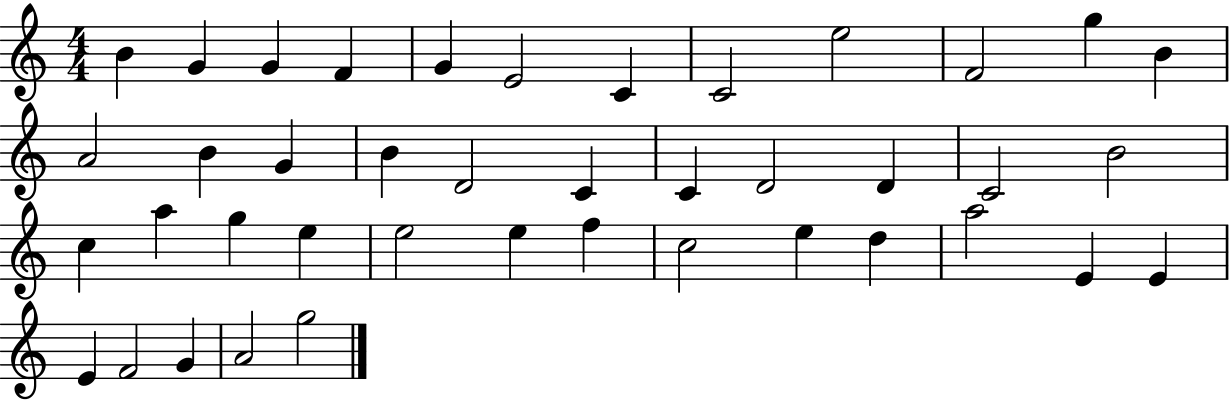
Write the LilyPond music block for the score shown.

{
  \clef treble
  \numericTimeSignature
  \time 4/4
  \key c \major
  b'4 g'4 g'4 f'4 | g'4 e'2 c'4 | c'2 e''2 | f'2 g''4 b'4 | \break a'2 b'4 g'4 | b'4 d'2 c'4 | c'4 d'2 d'4 | c'2 b'2 | \break c''4 a''4 g''4 e''4 | e''2 e''4 f''4 | c''2 e''4 d''4 | a''2 e'4 e'4 | \break e'4 f'2 g'4 | a'2 g''2 | \bar "|."
}